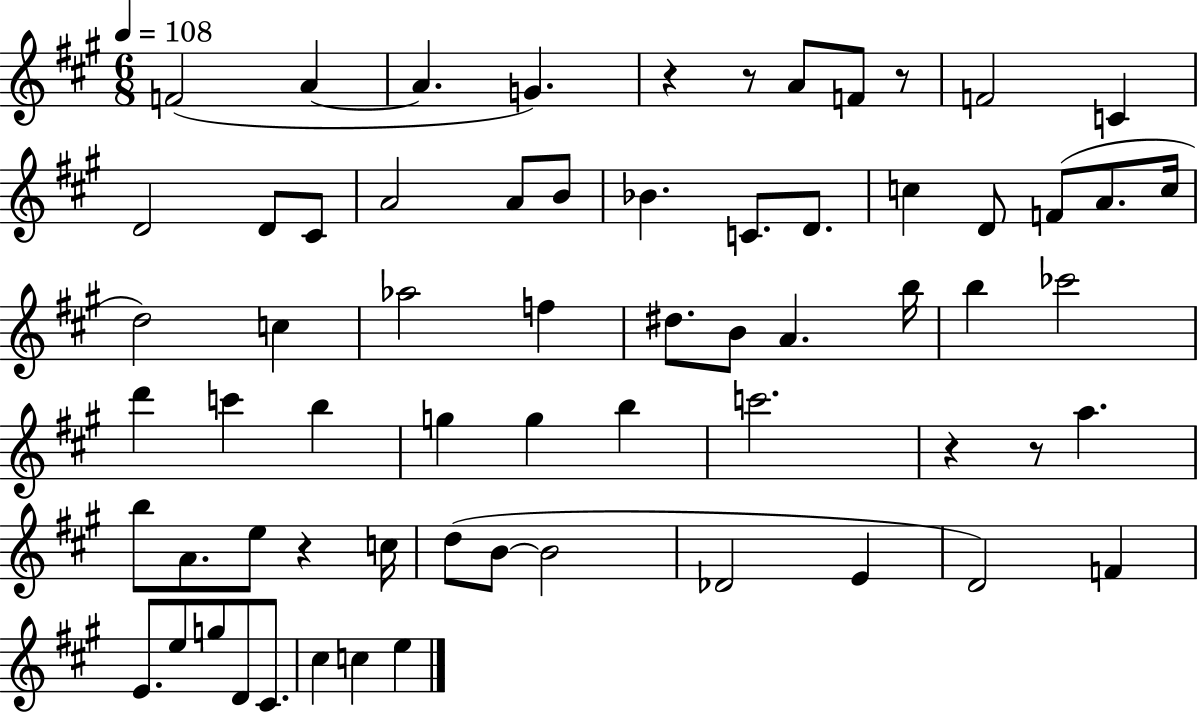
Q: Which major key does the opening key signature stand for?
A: A major